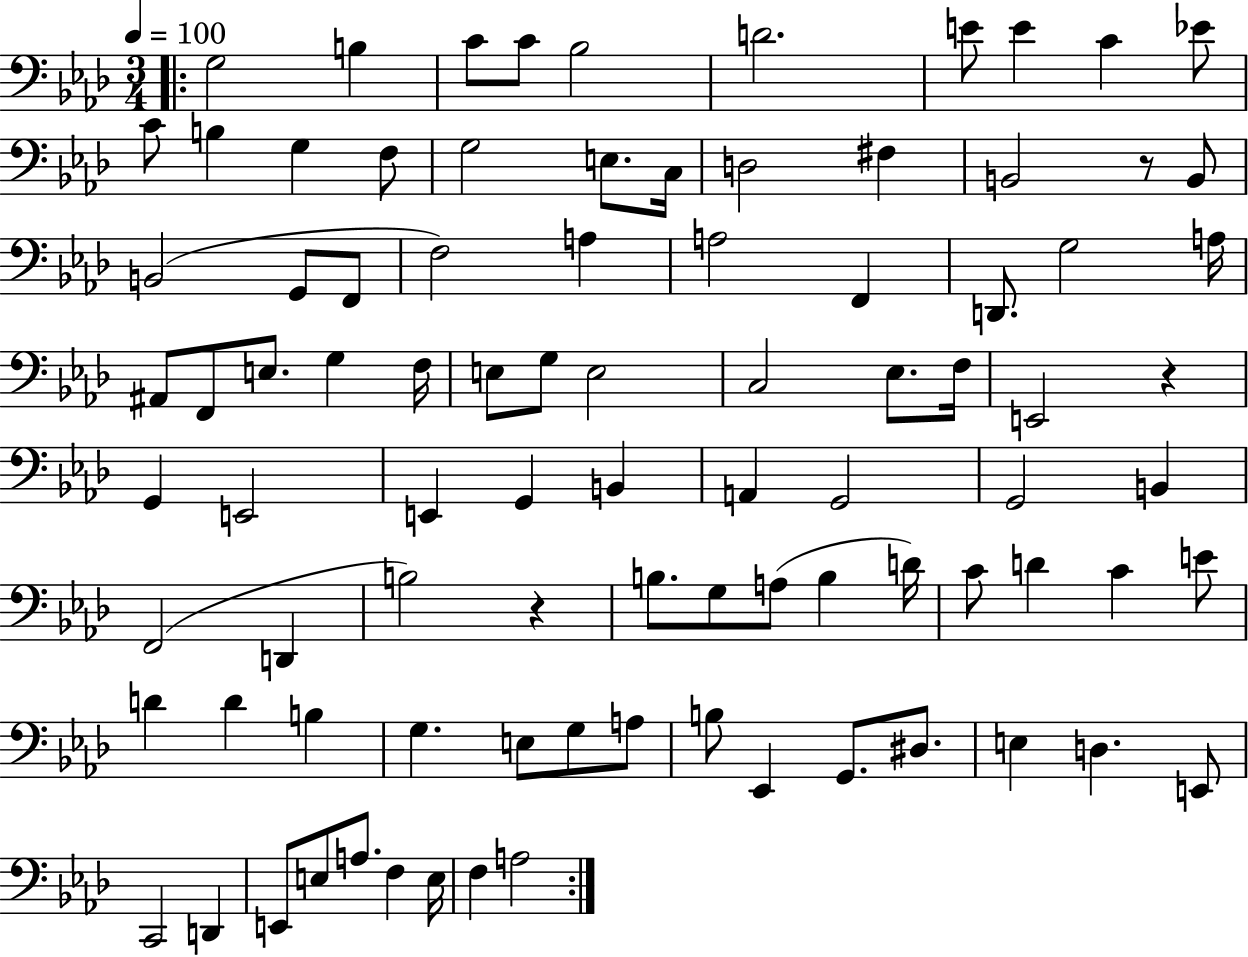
X:1
T:
M:3/4
L:1/8
Q:1/4=100
K:Ab clef=bass
|: G,4 =B,2 | C C B,4 | =D6 | =E =E2 C2 _E |
C =B,2 G,2 F, | G,4 =E,3/2 C,/2 | =D,4 ^F,2 | =B,,4 z =B,, |
(=B,,4 G,, F,, | F,4) =A,2 | =A,4 F,,2 | =D,,3/2 G,4 =A,/2 |
^A,, F,, =E,3/2 G,2 F,/2 | =E, G, =E,4 | C,4 E,3/2 F,/2 | =E,,4 z2 |
G,,2 =E,,4 | =E,,2 G,,2 =B,,2 | =A,,2 G,,4 | G,,4 =B,,2 |
(F,,4 =D,,2 | =B,4) z2 | =B,3/2 G, (=A, =B,2 =D/2) | C =D2 C2 =E |
=D2 =D2 =B,2 | G,3 =E, G, =A, | =B, E,,2 G,,3/2 ^D,3/2 | =E,2 =D,3 =E,, |
C,,4 =D,,2 | =E,, =E, =A,3/2 F,2 =E,/2 | F,2 =A,4 :|